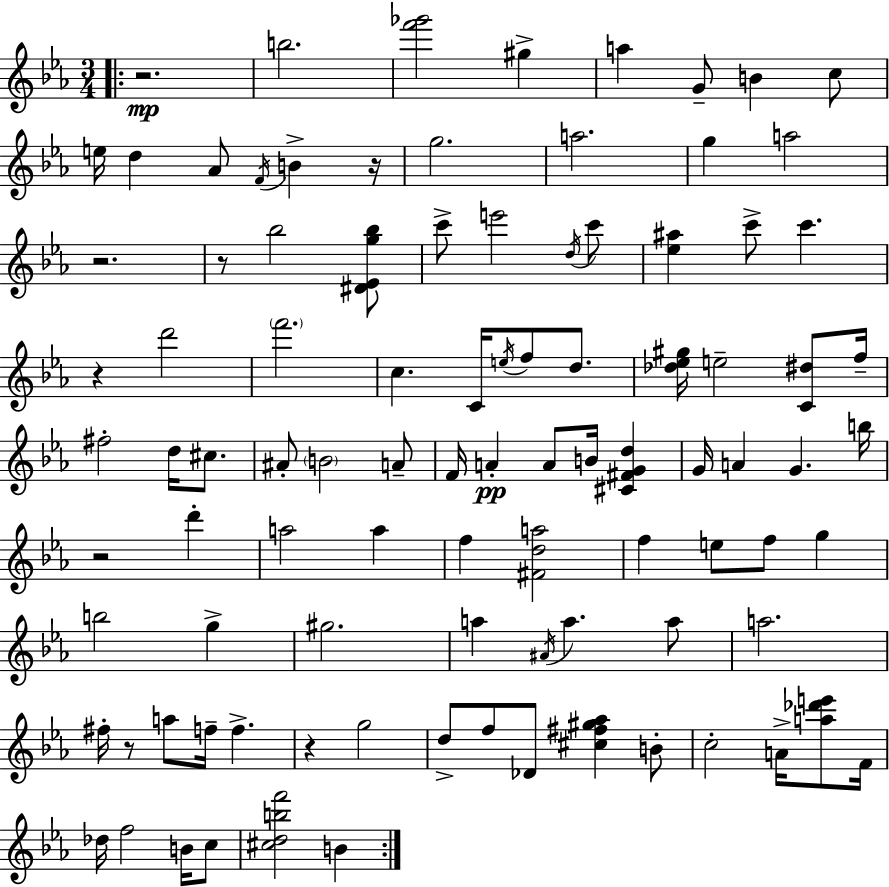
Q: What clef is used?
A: treble